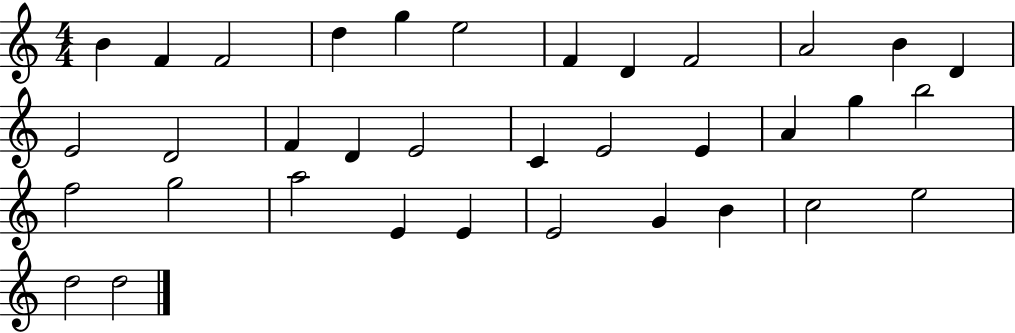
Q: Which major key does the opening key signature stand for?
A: C major